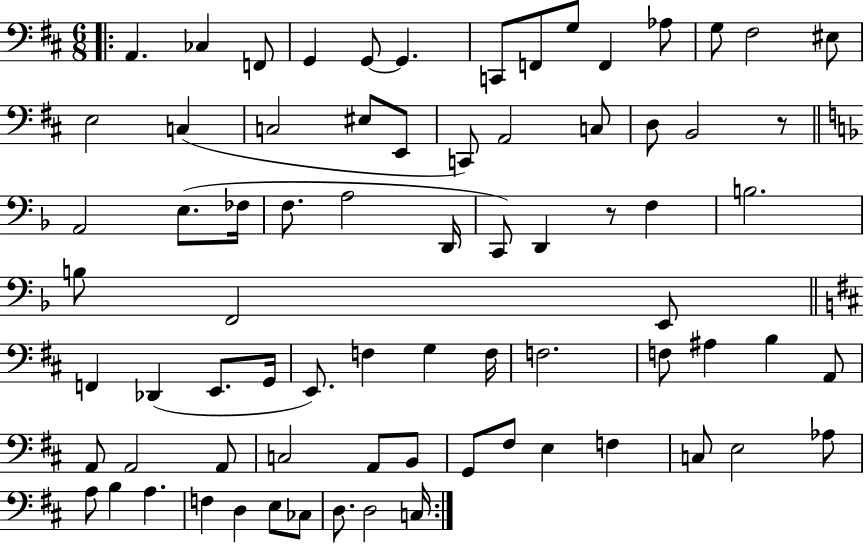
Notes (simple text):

A2/q. Cb3/q F2/e G2/q G2/e G2/q. C2/e F2/e G3/e F2/q Ab3/e G3/e F#3/h E#3/e E3/h C3/q C3/h E#3/e E2/e C2/e A2/h C3/e D3/e B2/h R/e A2/h E3/e. Fb3/s F3/e. A3/h D2/s C2/e D2/q R/e F3/q B3/h. B3/e F2/h E2/e F2/q Db2/q E2/e. G2/s E2/e. F3/q G3/q F3/s F3/h. F3/e A#3/q B3/q A2/e A2/e A2/h A2/e C3/h A2/e B2/e G2/e F#3/e E3/q F3/q C3/e E3/h Ab3/e A3/e B3/q A3/q. F3/q D3/q E3/e Cb3/e D3/e. D3/h C3/s